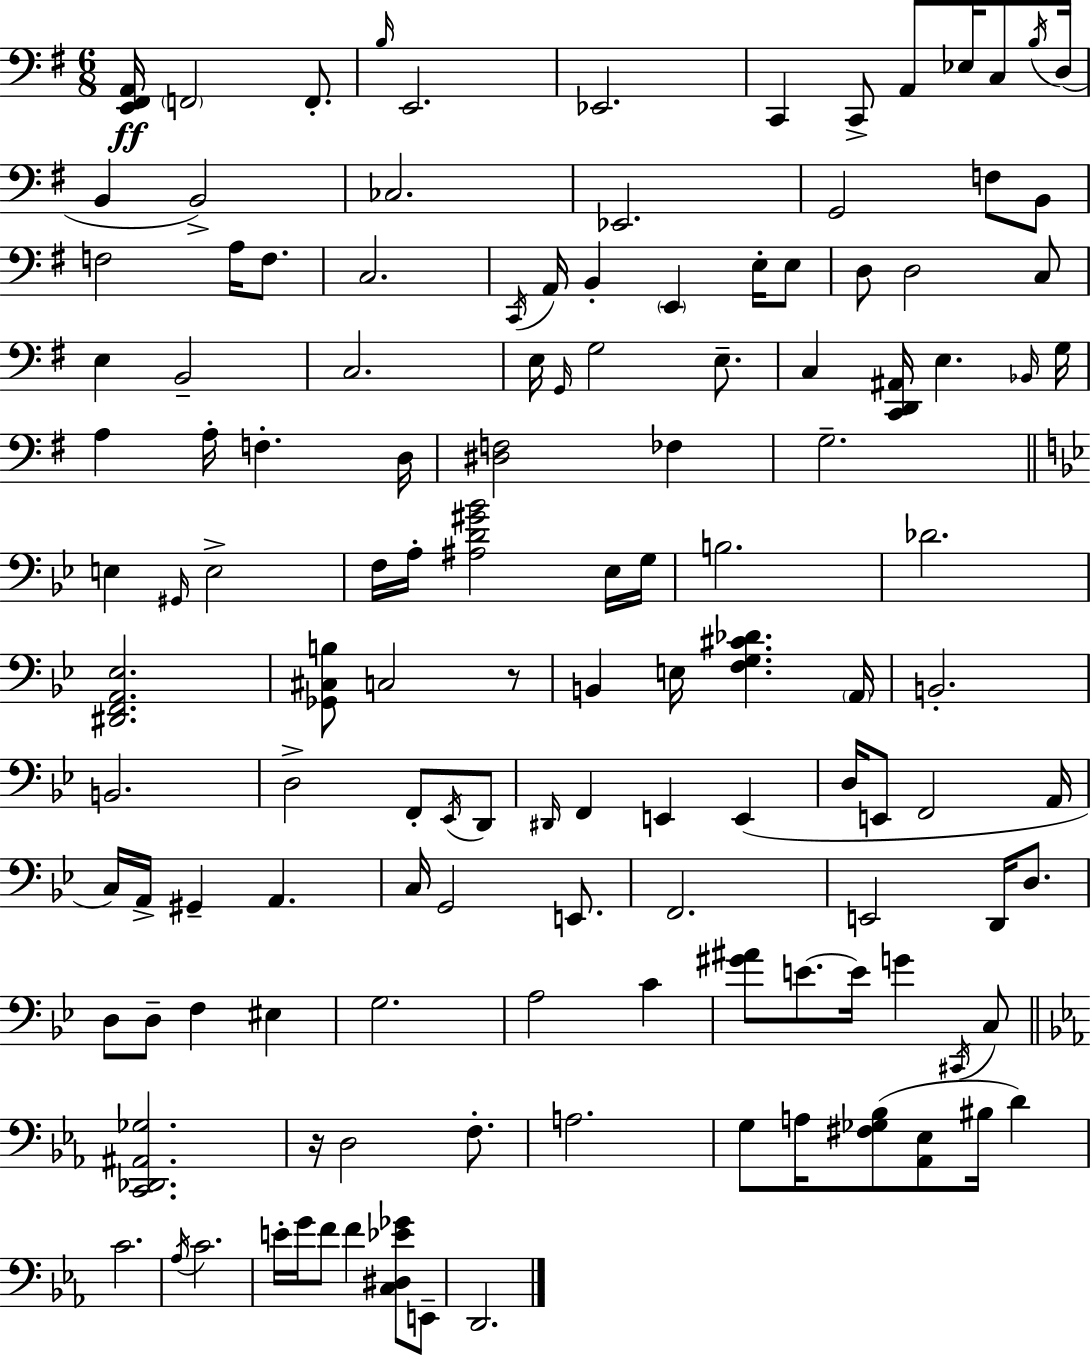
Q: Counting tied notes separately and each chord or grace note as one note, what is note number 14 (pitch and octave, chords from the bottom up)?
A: B2